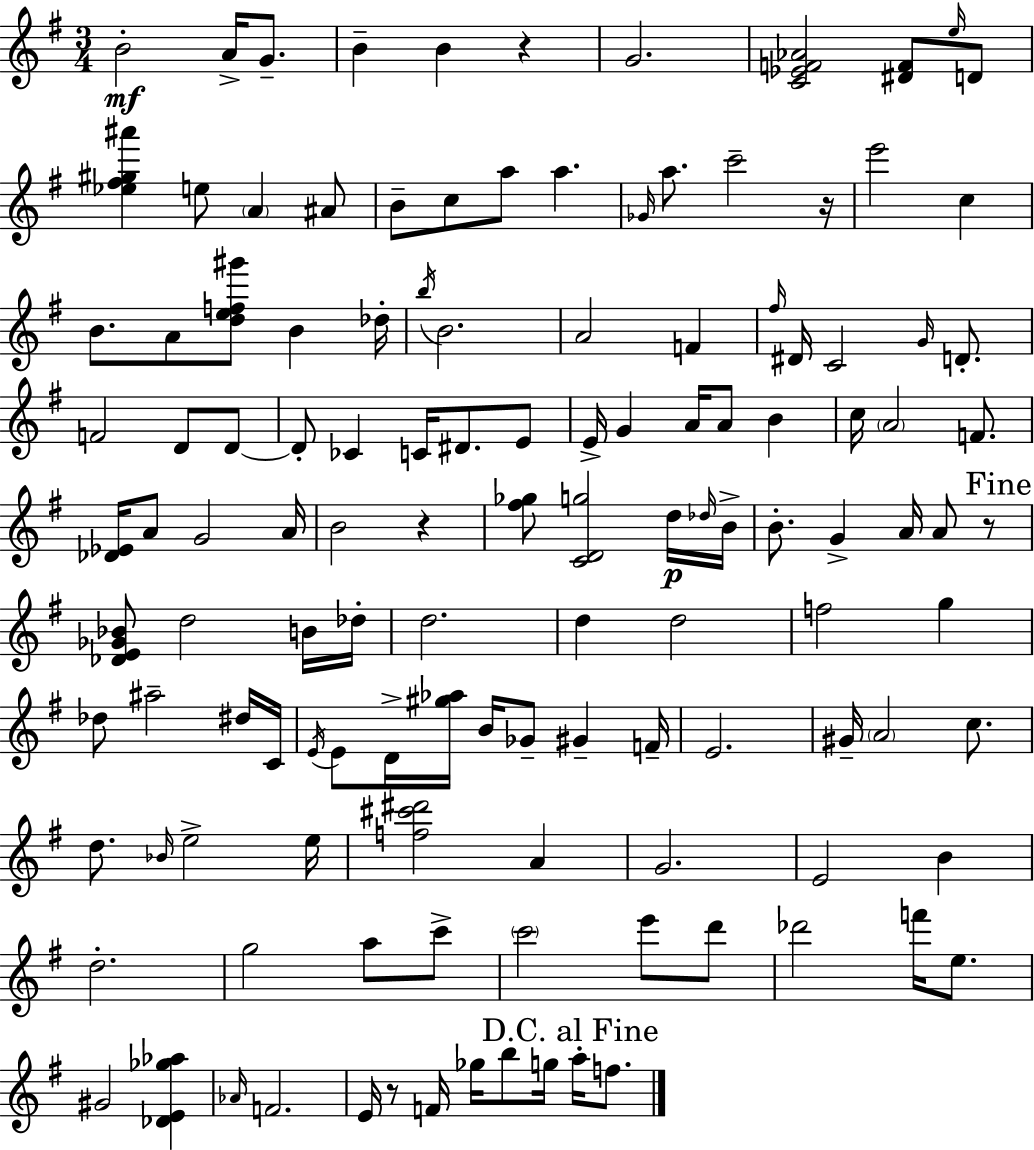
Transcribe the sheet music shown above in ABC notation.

X:1
T:
M:3/4
L:1/8
K:Em
!mf!.B4 !accent!A/2 !tenuto!G3/2 | !tenuto!B2 B2 z2 | G6 | [C_E=F_A]4 [^D=F] {=e/2} =D |
[_ef^g^a']2 =e =A2 ^A | !tenuto!B c a a3 | {_G/2} a3/2 !tenuto!c'4 z/2 | e'4 c2 |
B3/2 A [de=f^g'] B2 ._d/2 | {/b/2} B6 | A4 =F2 | {f/2} ^D/2 C4 {G/2} .=D3/2 |
=F4 D D- | .D _C2 =C/2 ^D3/2 E | !accent!E/2 G2 A/2 A B2 | c/2 A4 =F3/2 |
[_D_E]/2 A G4 A/2 | B4 z2 | [f_g] [CD=g]4 !p!d/2 {_d/2} !accent!B/2 | .B3/2 !accent!G2 A/2 A z "^Fine"|
[_DE_G_B] =d4 =B/2 ._d/2 | d6 | d2 d4 | =f4 g2 |
_d !tenuto!^a4 ^d/2 C/2 | {/E/2} E !accent!D/2 [^g_a]/2 B/2 !tenuto!_G !tenuto!^G2 !tenuto!=F/2 | E6 | !tenuto!^G/2 A4 c3/2 |
d3/2 {_B/2} !accent!e4 e/2 | [=f^c'^d']4 A2 | G6 | E4 B2 |
.d6 | g4 a !accent!c' | c'4 e' d' | _d'4 =f'/2 e3/2 |
^G4 [_DE_g_a]2 | {_A/2} =F6 | E/2 z =F/2 _g/2 b =g/2 .a/2 =f3/2 "^D.C. al Fine"|]